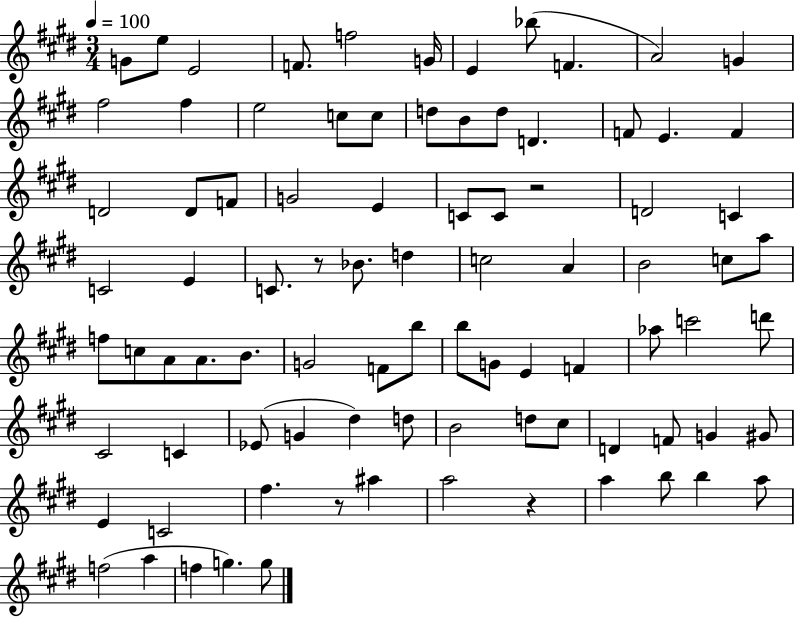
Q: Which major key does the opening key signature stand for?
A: E major